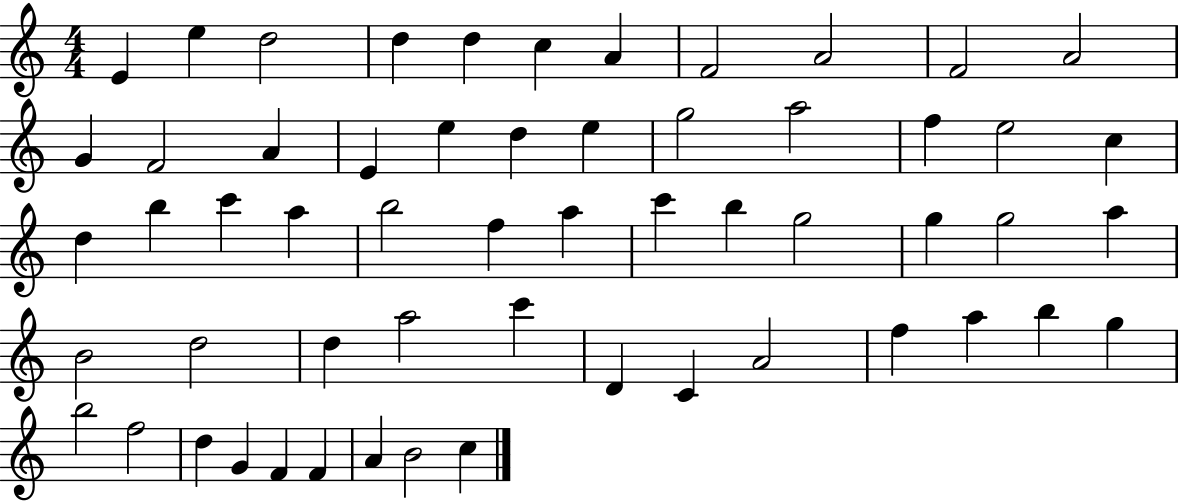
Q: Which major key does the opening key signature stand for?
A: C major